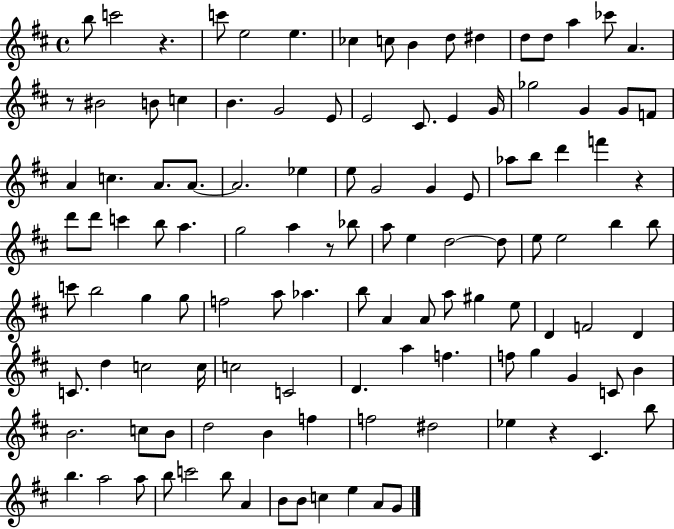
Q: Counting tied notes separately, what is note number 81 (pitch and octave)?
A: C4